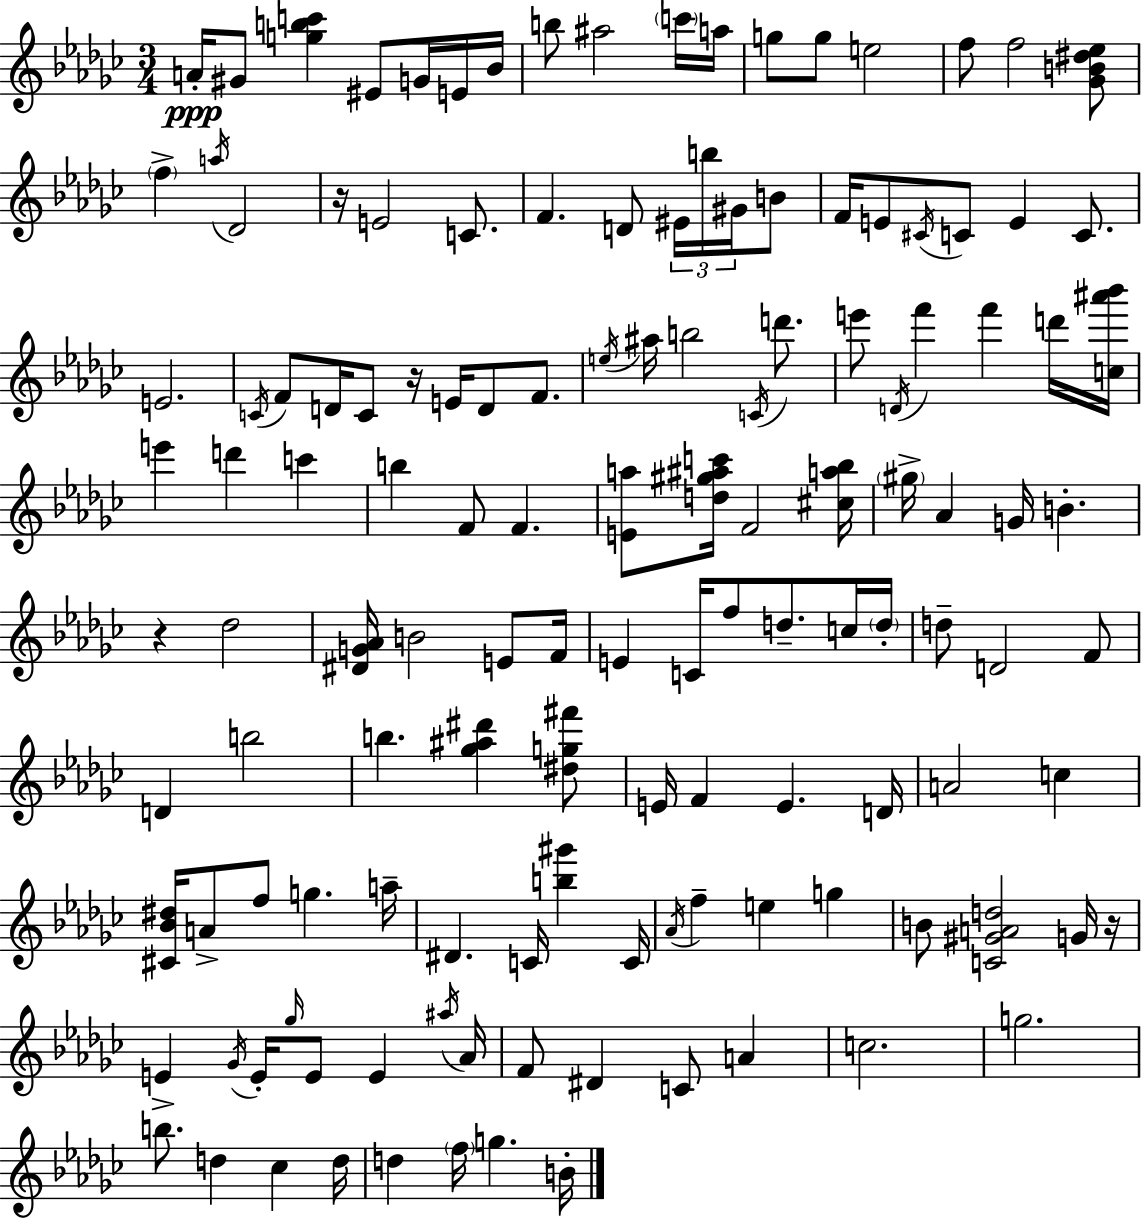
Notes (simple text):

A4/s G#4/e [G5,B5,C6]/q E#4/e G4/s E4/s Bb4/s B5/e A#5/h C6/s A5/s G5/e G5/e E5/h F5/e F5/h [Gb4,B4,D#5,Eb5]/e F5/q {A5/s} Db4/h R/s E4/h C4/e. F4/q. D4/e 3(E#4/s B5/s G#4/s) B4/e F4/s E4/e {C#4/s} C4/e E4/q C4/e. E4/h. {C4/s} F4/e D4/s C4/e R/s E4/s D4/e F4/e. {E5/s} A#5/s B5/h {C4/s} D6/e. E6/e {D4/s} F6/q F6/q D6/s [C5,A#6,Bb6]/s E6/q D6/q C6/q B5/q F4/e F4/q. [E4,A5]/e [D5,G#5,A#5,C6]/s F4/h [C#5,A5,Bb5]/s G#5/s Ab4/q G4/s B4/q. R/q Db5/h [D#4,G4,Ab4]/s B4/h E4/e F4/s E4/q C4/s F5/e D5/e. C5/s D5/s D5/e D4/h F4/e D4/q B5/h B5/q. [Gb5,A#5,D#6]/q [D#5,G5,F#6]/e E4/s F4/q E4/q. D4/s A4/h C5/q [C#4,Bb4,D#5]/s A4/e F5/e G5/q. A5/s D#4/q. C4/s [B5,G#6]/q C4/s {Ab4/s} F5/q E5/q G5/q B4/e [C4,G#4,A4,D5]/h G4/s R/s E4/q {Gb4/s} E4/s {Gb5/s} E4/e E4/q {A#5/s} Ab4/s F4/e D#4/q C4/e A4/q C5/h. G5/h. B5/e. D5/q Cb5/q D5/s D5/q F5/s G5/q. B4/s